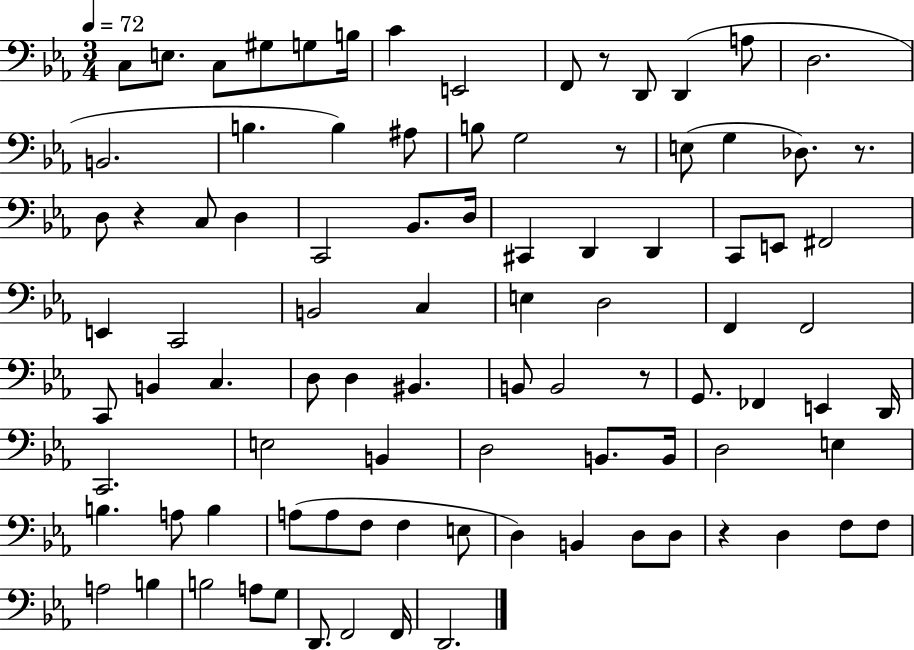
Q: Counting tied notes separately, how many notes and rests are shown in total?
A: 92